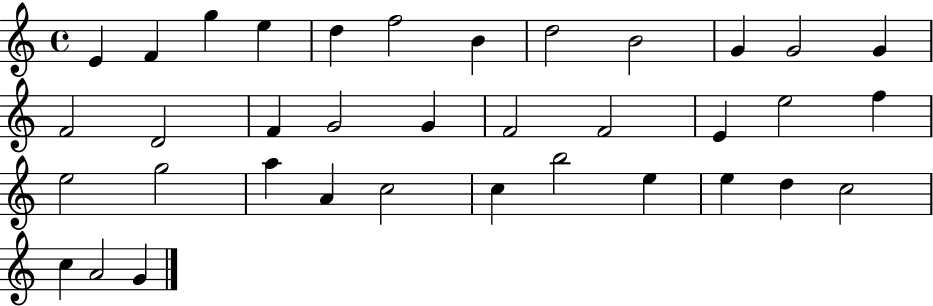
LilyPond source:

{
  \clef treble
  \time 4/4
  \defaultTimeSignature
  \key c \major
  e'4 f'4 g''4 e''4 | d''4 f''2 b'4 | d''2 b'2 | g'4 g'2 g'4 | \break f'2 d'2 | f'4 g'2 g'4 | f'2 f'2 | e'4 e''2 f''4 | \break e''2 g''2 | a''4 a'4 c''2 | c''4 b''2 e''4 | e''4 d''4 c''2 | \break c''4 a'2 g'4 | \bar "|."
}